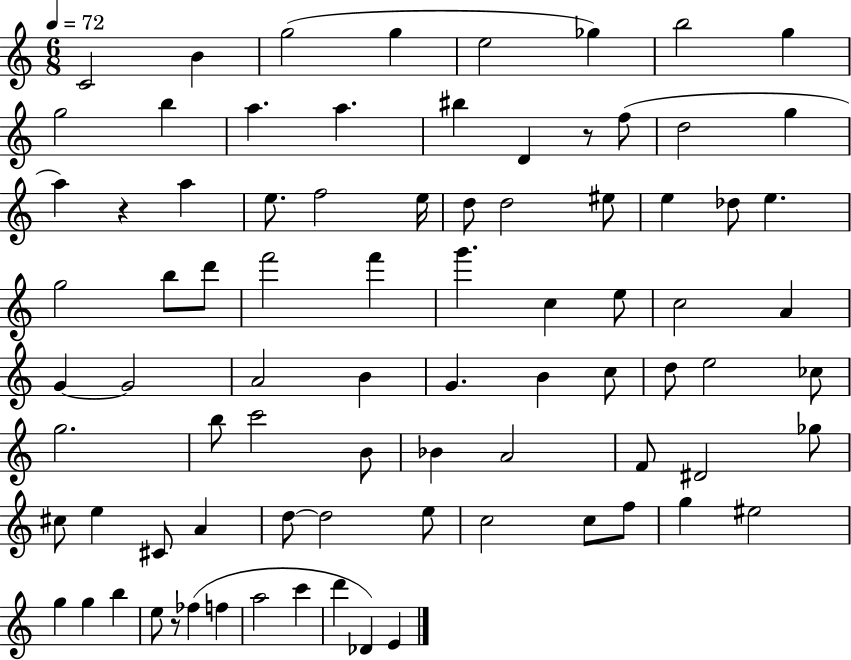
C4/h B4/q G5/h G5/q E5/h Gb5/q B5/h G5/q G5/h B5/q A5/q. A5/q. B#5/q D4/q R/e F5/e D5/h G5/q A5/q R/q A5/q E5/e. F5/h E5/s D5/e D5/h E#5/e E5/q Db5/e E5/q. G5/h B5/e D6/e F6/h F6/q G6/q. C5/q E5/e C5/h A4/q G4/q G4/h A4/h B4/q G4/q. B4/q C5/e D5/e E5/h Cb5/e G5/h. B5/e C6/h B4/e Bb4/q A4/h F4/e D#4/h Gb5/e C#5/e E5/q C#4/e A4/q D5/e D5/h E5/e C5/h C5/e F5/e G5/q E#5/h G5/q G5/q B5/q E5/e R/e Fb5/q F5/q A5/h C6/q D6/q Db4/q E4/q